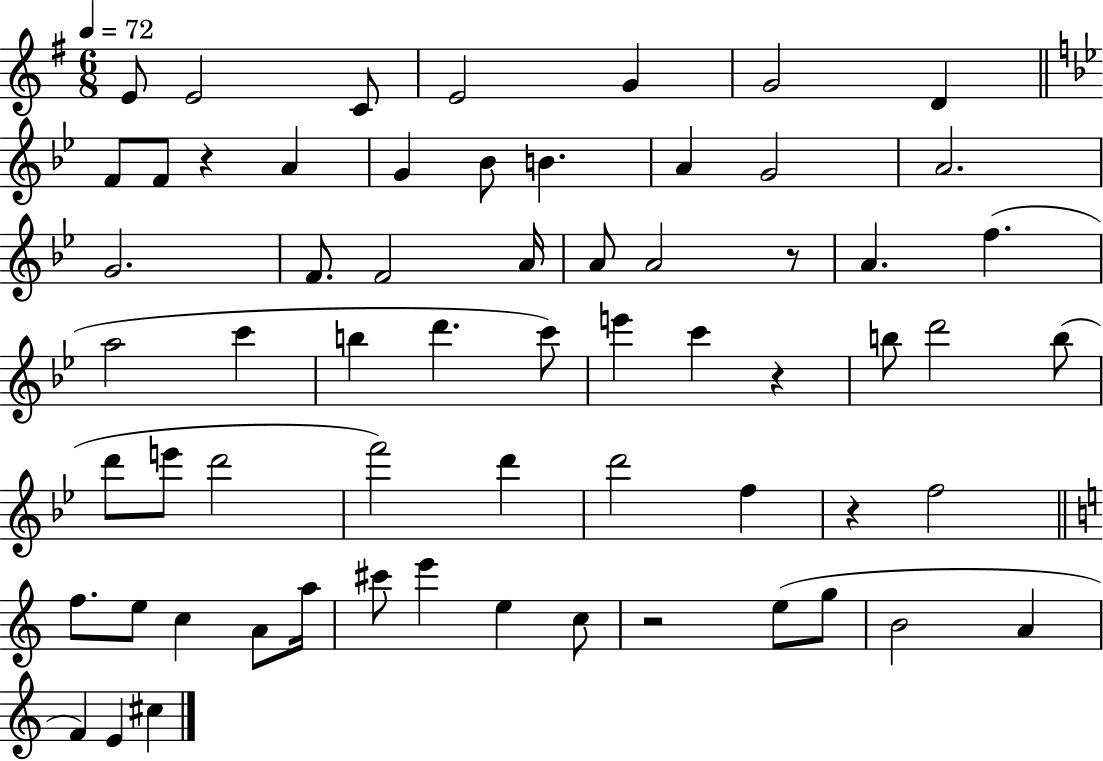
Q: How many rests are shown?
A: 5